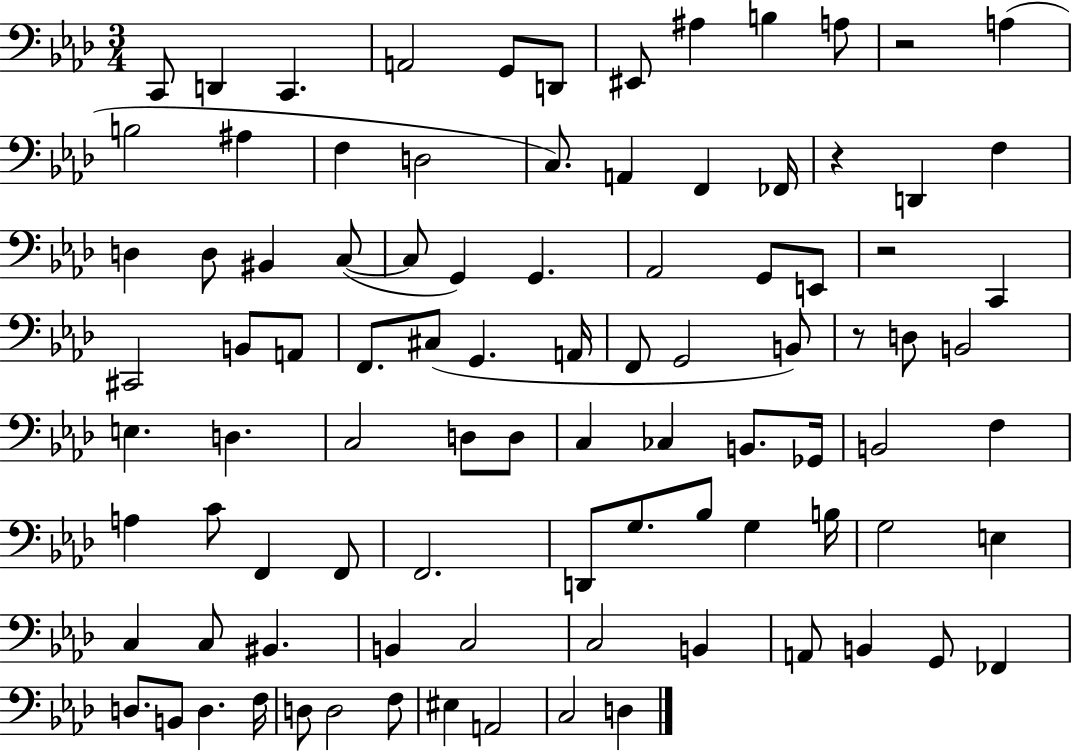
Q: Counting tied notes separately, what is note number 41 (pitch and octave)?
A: G2